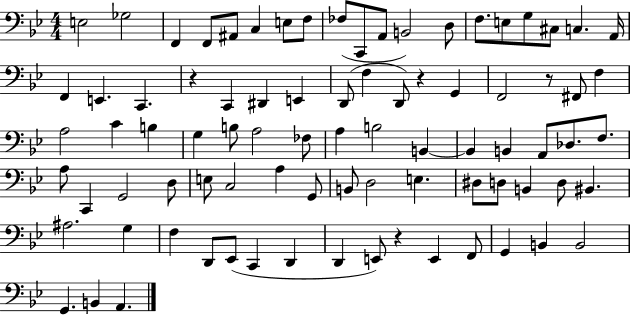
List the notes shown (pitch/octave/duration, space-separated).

E3/h Gb3/h F2/q F2/e A#2/e C3/q E3/e F3/e Fb3/e C2/e A2/e B2/h D3/e F3/e. E3/e G3/e C#3/e C3/q. A2/s F2/q E2/q. C2/q. R/q C2/q D#2/q E2/q D2/e F3/q D2/e R/q G2/q F2/h R/e F#2/e F3/q A3/h C4/q B3/q G3/q B3/e A3/h Fb3/e A3/q B3/h B2/q B2/q B2/q A2/e Db3/e. F3/e. A3/e C2/q G2/h D3/e E3/e C3/h A3/q G2/e B2/e D3/h E3/q. D#3/e D3/e B2/q D3/e B#2/q. A#3/h. G3/q F3/q D2/e Eb2/e C2/q D2/q D2/q E2/e R/q E2/q F2/e G2/q B2/q B2/h G2/q. B2/q A2/q.